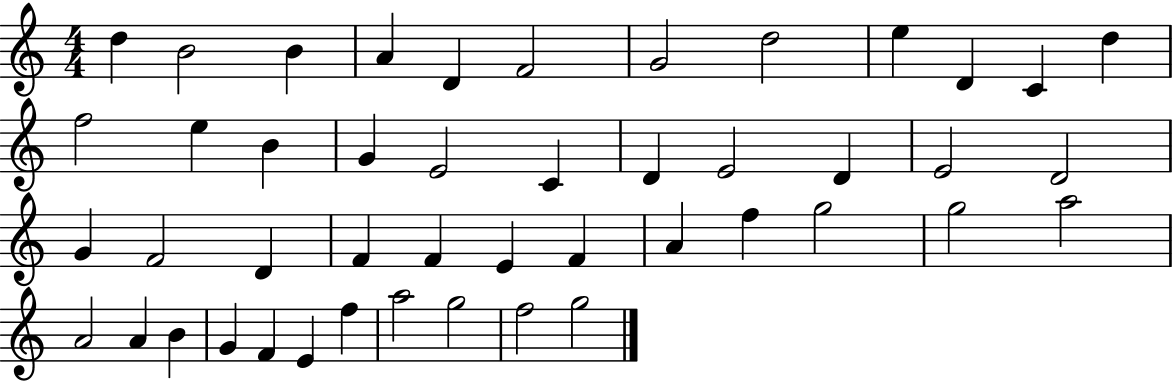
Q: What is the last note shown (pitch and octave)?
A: G5